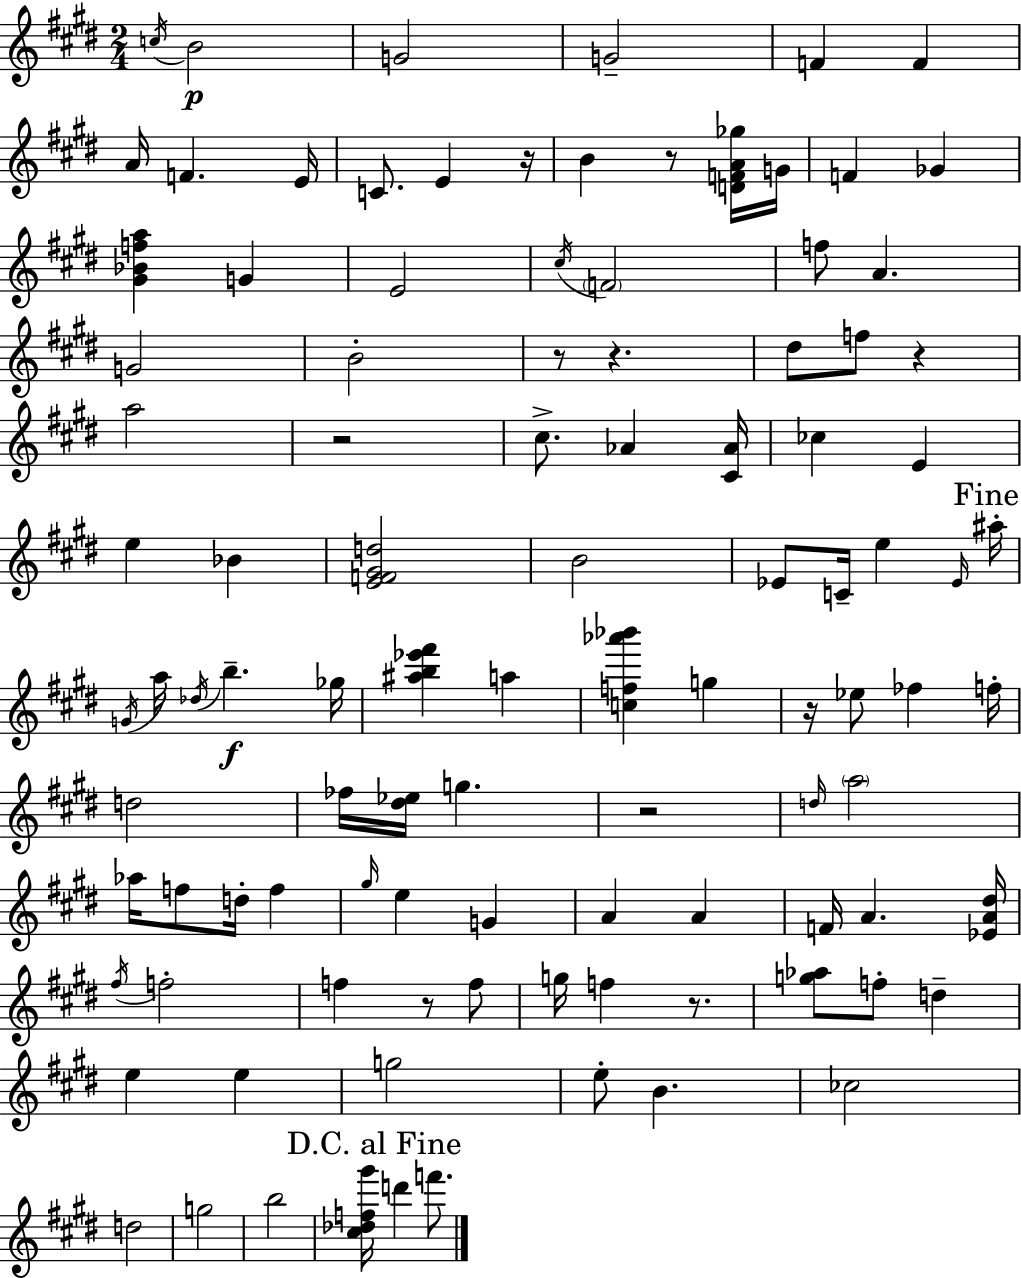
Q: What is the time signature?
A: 2/4